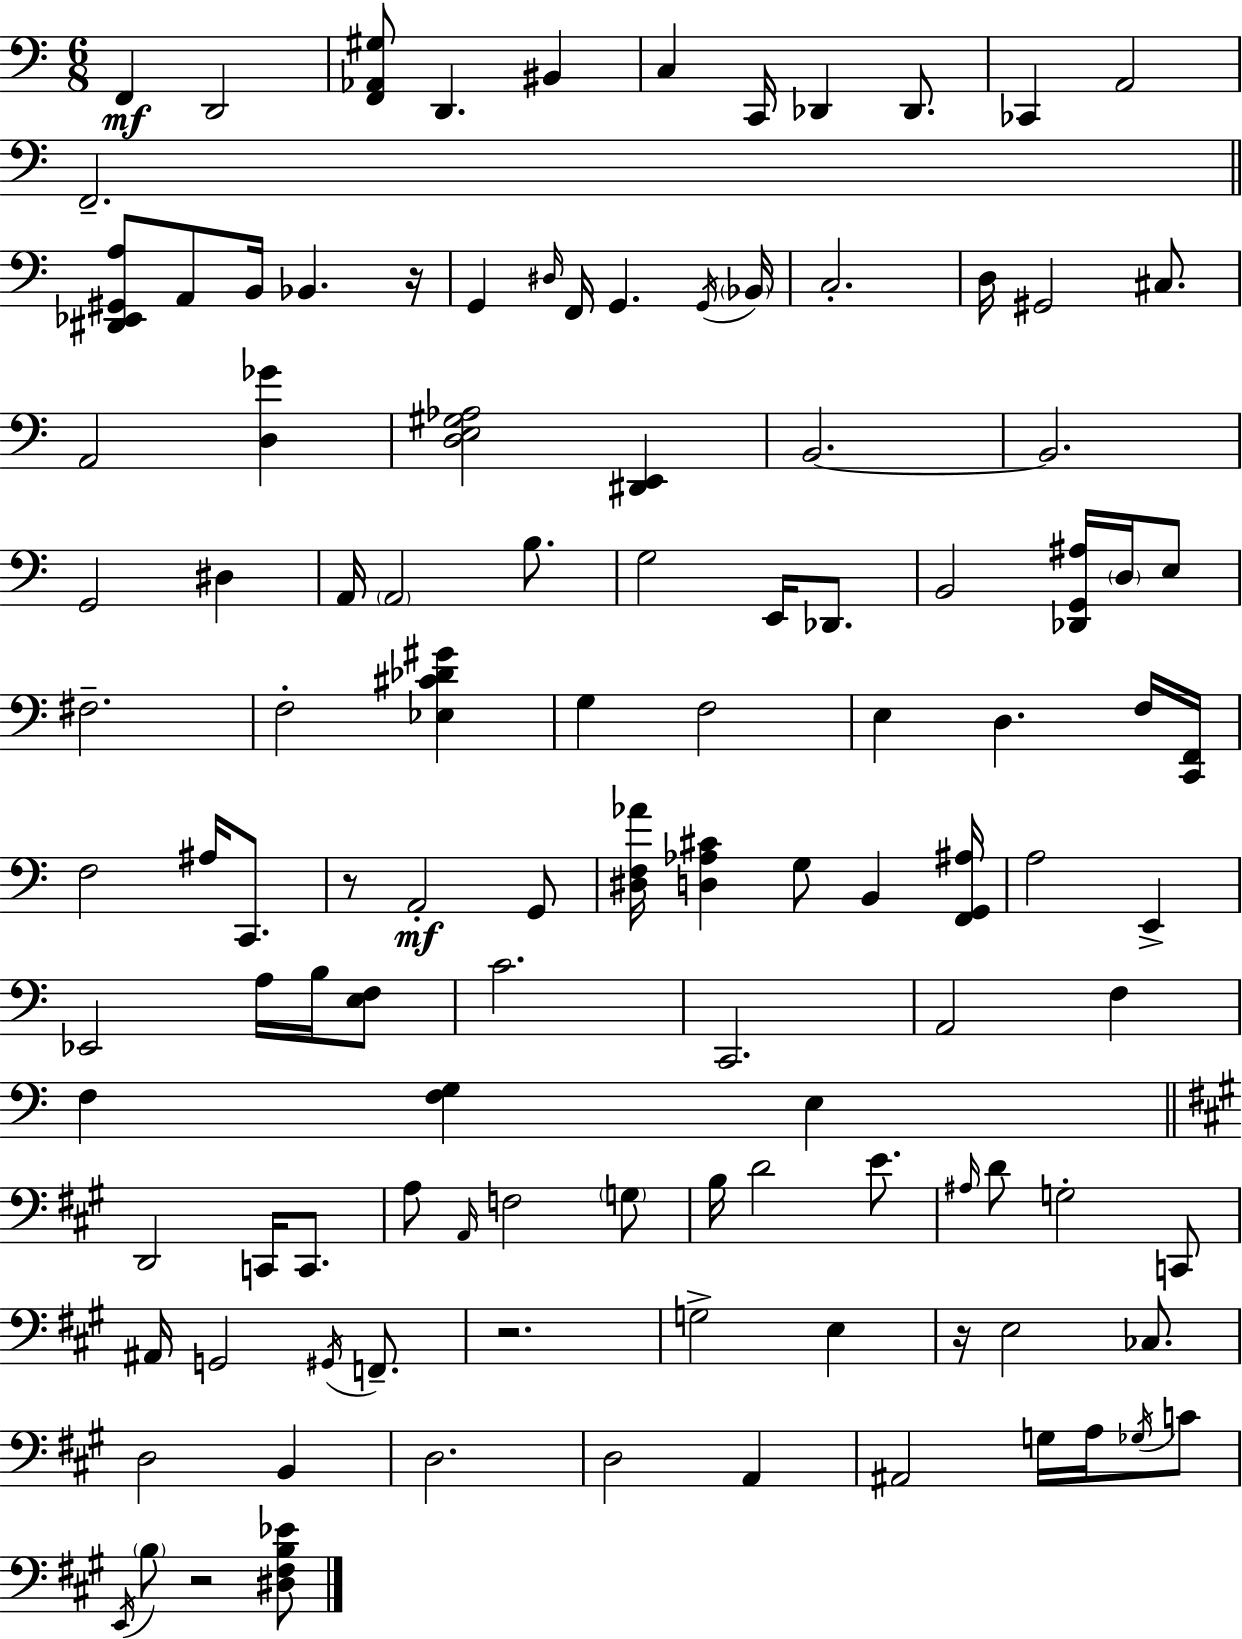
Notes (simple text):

F2/q D2/h [F2,Ab2,G#3]/e D2/q. B#2/q C3/q C2/s Db2/q Db2/e. Cb2/q A2/h F2/h. [D#2,Eb2,G#2,A3]/e A2/e B2/s Bb2/q. R/s G2/q {D#3/s} F2/s G2/q. {G2/s} Bb2/s C3/h. D3/s G#2/h C#3/e. A2/h [D3,Gb4]/q [D3,E3,G#3,Ab3]/h [D#2,E2]/q B2/h. B2/h. G2/h D#3/q A2/s A2/h B3/e. G3/h E2/s Db2/e. B2/h [Db2,G2,A#3]/s D3/s E3/e F#3/h. F3/h [Eb3,C#4,Db4,G#4]/q G3/q F3/h E3/q D3/q. F3/s [C2,F2]/s F3/h A#3/s C2/e. R/e A2/h G2/e [D#3,F3,Ab4]/s [D3,Ab3,C#4]/q G3/e B2/q [F2,G2,A#3]/s A3/h E2/q Eb2/h A3/s B3/s [E3,F3]/e C4/h. C2/h. A2/h F3/q F3/q [F3,G3]/q E3/q D2/h C2/s C2/e. A3/e {A2/s} F3/h G3/e B3/s D4/h E4/e. {A#3/s} D4/e G3/h C2/e A#2/s G2/h {G#2/s} F2/e. R/h. G3/h E3/q R/s E3/h Cb3/e. D3/h B2/q D3/h. D3/h A2/q A#2/h G3/s A3/s {Gb3/s} C4/e {E2/s} B3/e R/h [D#3,F#3,B3,Eb4]/e